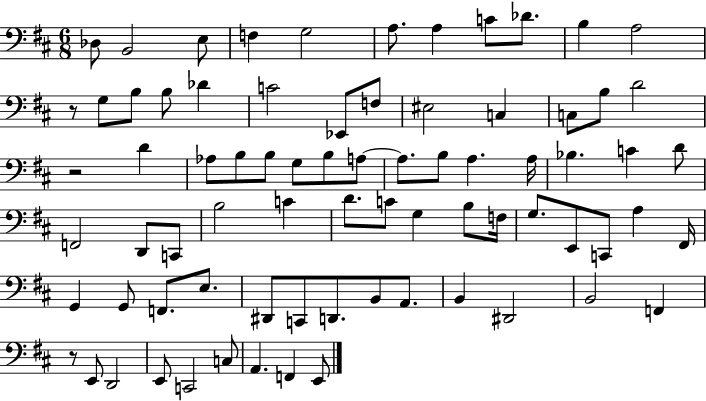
Db3/e B2/h E3/e F3/q G3/h A3/e. A3/q C4/e Db4/e. B3/q A3/h R/e G3/e B3/e B3/e Db4/q C4/h Eb2/e F3/e E#3/h C3/q C3/e B3/e D4/h R/h D4/q Ab3/e B3/e B3/e G3/e B3/e A3/e A3/e. B3/e A3/q. A3/s Bb3/q. C4/q D4/e F2/h D2/e C2/e B3/h C4/q D4/e. C4/e G3/q B3/e F3/s G3/e. E2/e C2/e A3/q F#2/s G2/q G2/e F2/e. E3/e. D#2/e C2/e D2/e. B2/e A2/e. B2/q D#2/h B2/h F2/q R/e E2/e D2/h E2/e C2/h C3/e A2/q. F2/q E2/e